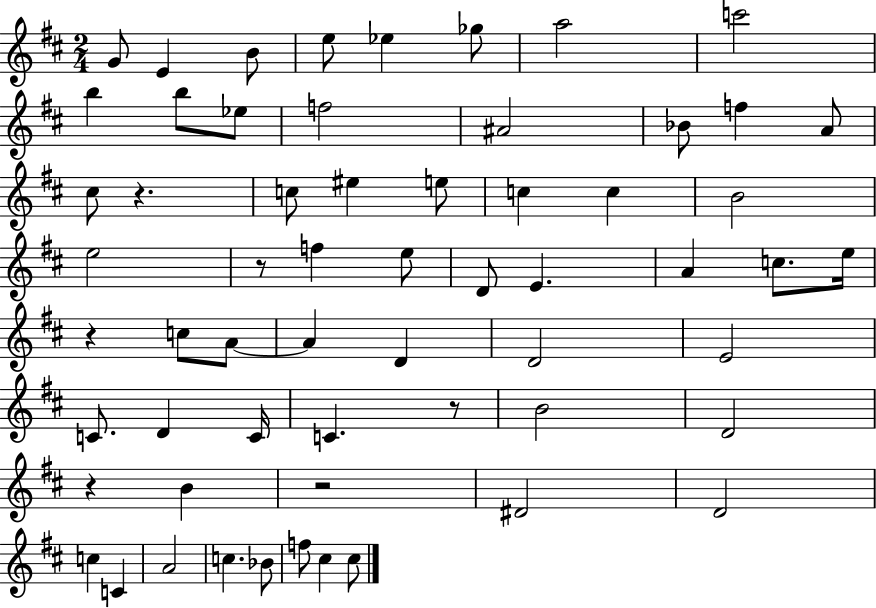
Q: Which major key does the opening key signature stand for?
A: D major